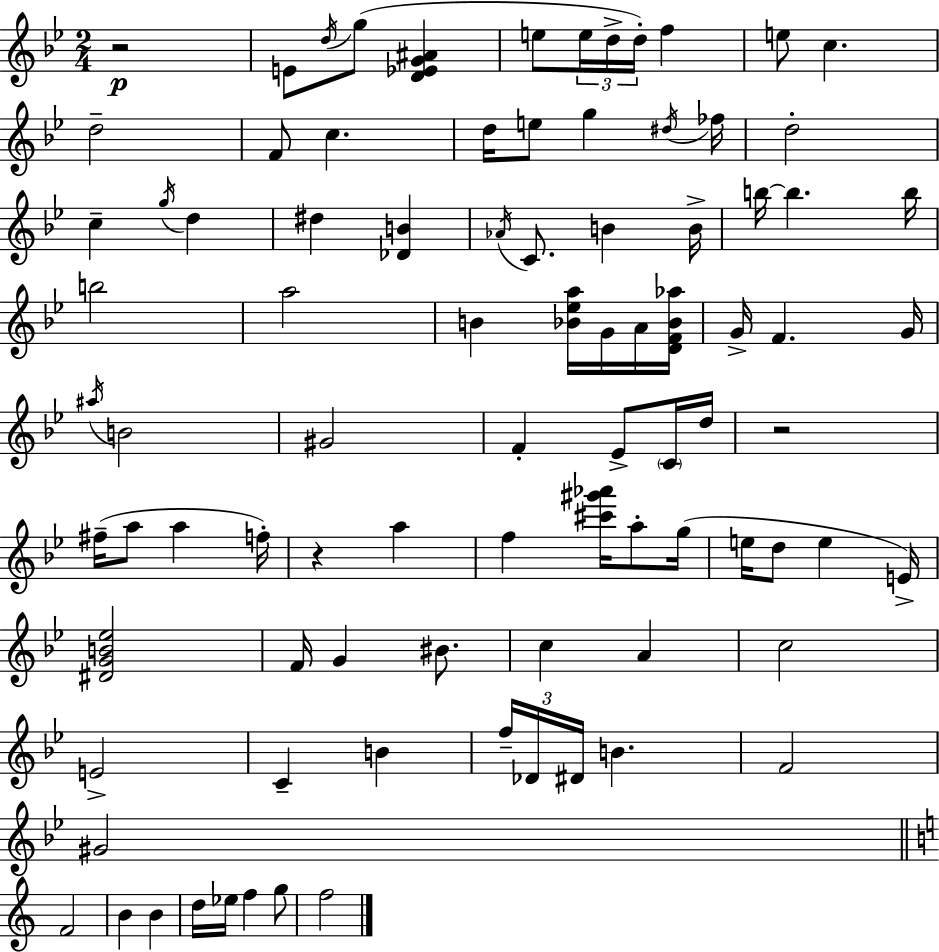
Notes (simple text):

R/h E4/e {D5/s} G5/e [D4,Eb4,G4,A#4]/q E5/e 3(E5/s D5/s D5/s) F5/q E5/e C5/q. D5/h F4/e C5/q. D5/s E5/e G5/q {D#5/s} Fb5/s D5/h C5/q {G5/s} D5/q D#5/q [Db4,B4]/q {Ab4/s} C4/e. B4/q B4/s B5/s B5/q. B5/s B5/h A5/h B4/q [Bb4,Eb5,A5]/s G4/s A4/s [D4,F4,Bb4,Ab5]/s G4/s F4/q. G4/s {A#5/s} B4/h G#4/h F4/q Eb4/e C4/s D5/s R/h F#5/s A5/e A5/q F5/s R/q A5/q F5/q [C#6,G#6,Ab6]/s A5/e G5/s E5/s D5/e E5/q E4/s [D#4,G4,B4,Eb5]/h F4/s G4/q B#4/e. C5/q A4/q C5/h E4/h C4/q B4/q 3(F5/s Db4/s D#4/s) B4/q. F4/h G#4/h F4/h B4/q B4/q D5/s Eb5/s F5/q G5/e F5/h